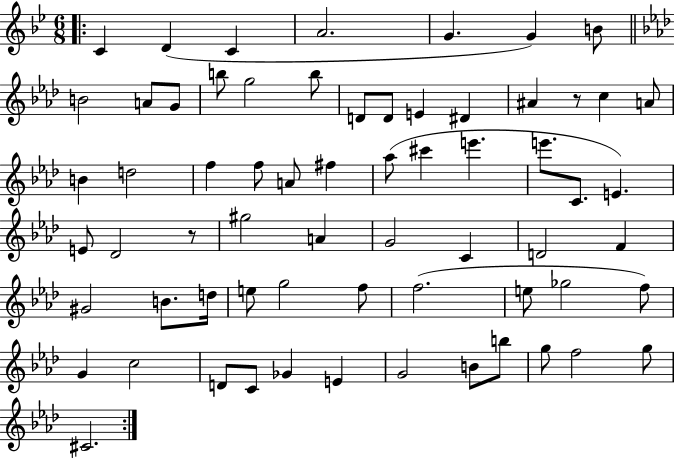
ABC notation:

X:1
T:
M:6/8
L:1/8
K:Bb
|: C2 (D2 C2 | A6 | G3 G2) =B ||
K:Fm
=B4 =A G | =b g4 =b | =D =D =E2 ^D2 | ^A2 z c2 =A |
=B2 =d4 | f2 f =A ^f2 | (a ^c'2 =e'3 | =e'3/2 C3/2 =E3) |
=E D4 z | ^g4 =A2 | G4 C2 | =D4 F2 |
^G4 =B3/2 =d/2 | =e g4 f | (f6 | =e _g4 f) |
G2 c4 | =D C _G2 =E2 | G4 =B =b | g f4 g |
^C6 :|